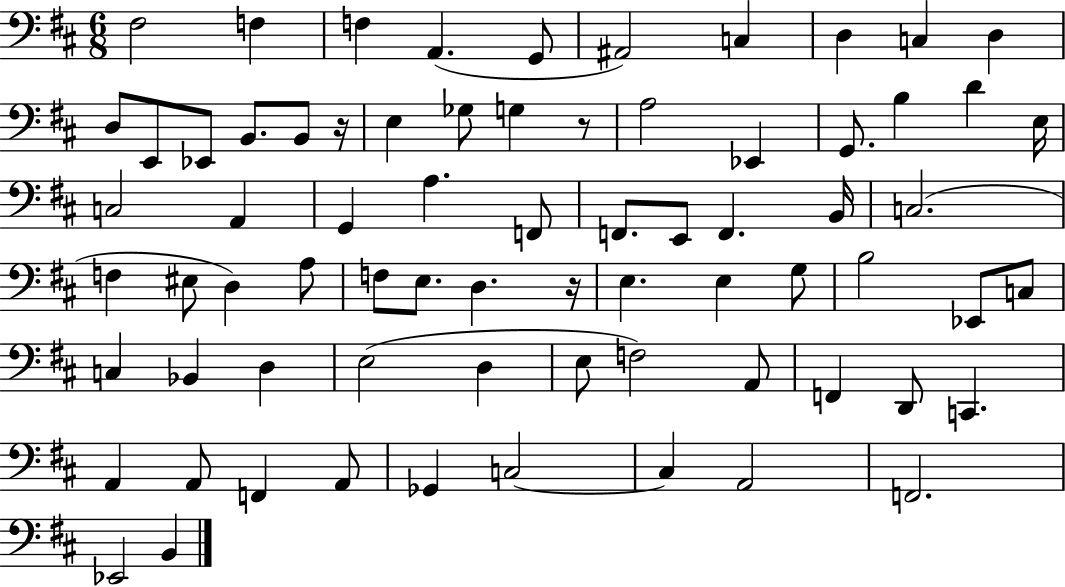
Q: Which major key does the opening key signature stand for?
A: D major